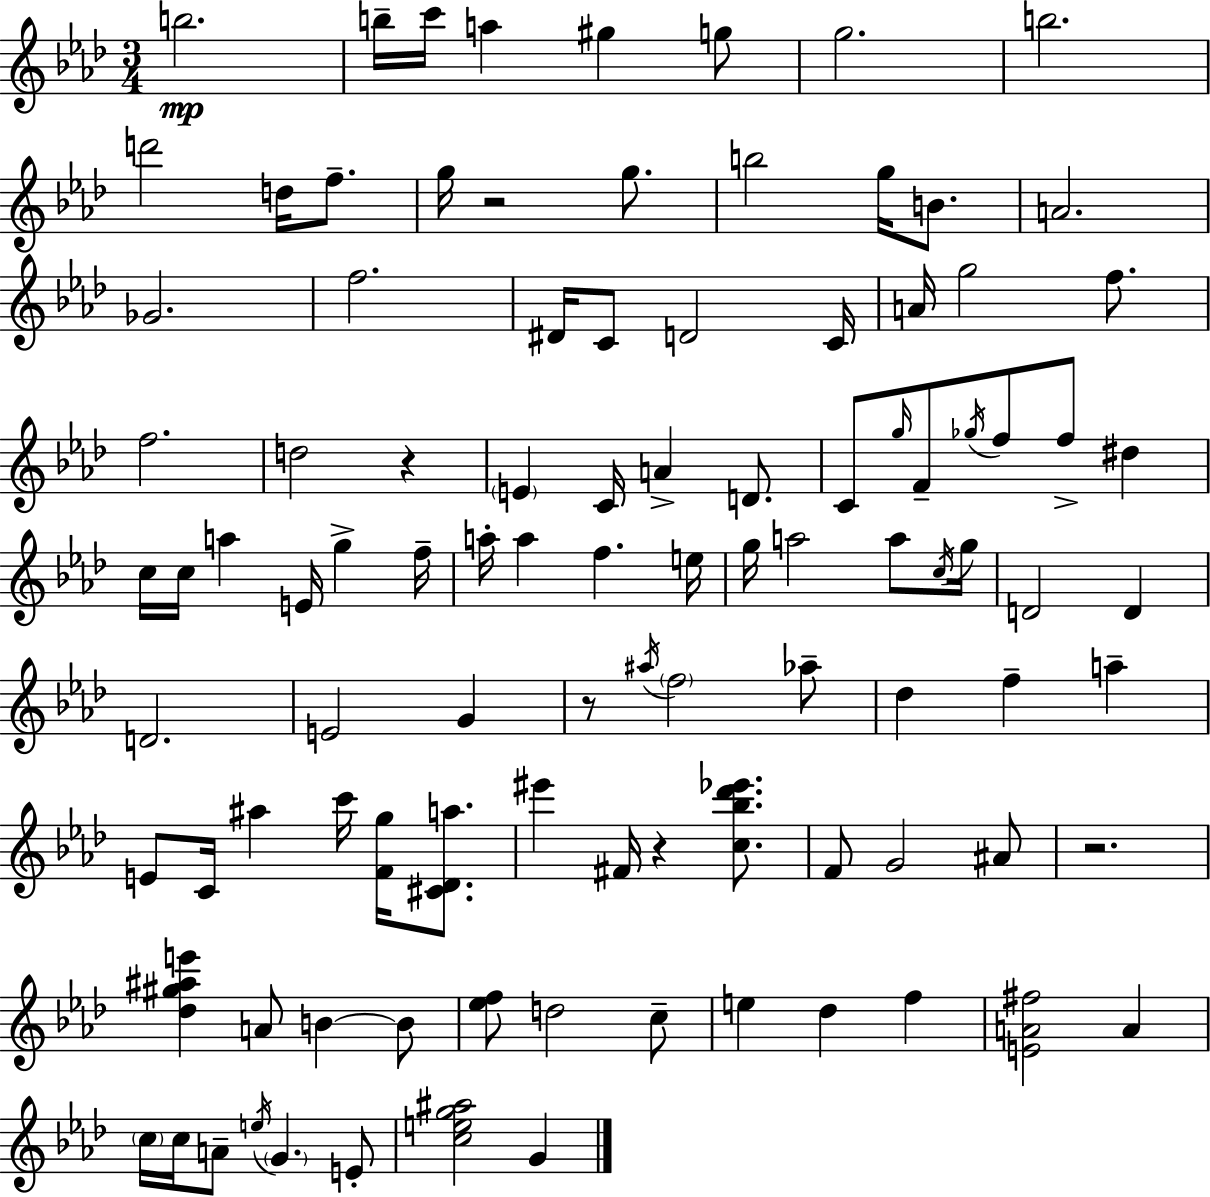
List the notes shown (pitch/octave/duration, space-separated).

B5/h. B5/s C6/s A5/q G#5/q G5/e G5/h. B5/h. D6/h D5/s F5/e. G5/s R/h G5/e. B5/h G5/s B4/e. A4/h. Gb4/h. F5/h. D#4/s C4/e D4/h C4/s A4/s G5/h F5/e. F5/h. D5/h R/q E4/q C4/s A4/q D4/e. C4/e {G5/s} F4/e {Gb5/s} F5/e F5/e D#5/q C5/s C5/s A5/q E4/s G5/q F5/s A5/s A5/q F5/q. E5/s G5/s A5/h A5/e {C5/s} G5/s D4/h D4/q D4/h. E4/h G4/q R/e {A#5/s} F5/h Ab5/e Db5/q F5/q A5/q E4/e C4/s A#5/q C6/s [F4,G5]/s [C#4,Db4,A5]/e. E#6/q F#4/s R/q [C5,Bb5,Db6,Eb6]/e. F4/e G4/h A#4/e R/h. [Db5,G#5,A#5,E6]/q A4/e B4/q B4/e [Eb5,F5]/e D5/h C5/e E5/q Db5/q F5/q [E4,A4,F#5]/h A4/q C5/s C5/s A4/e {E5/s} G4/q. E4/e [C5,E5,G5,A#5]/h G4/q